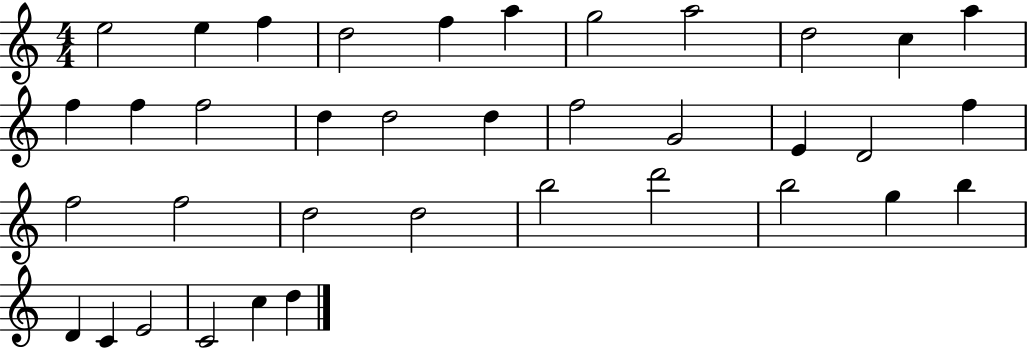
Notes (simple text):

E5/h E5/q F5/q D5/h F5/q A5/q G5/h A5/h D5/h C5/q A5/q F5/q F5/q F5/h D5/q D5/h D5/q F5/h G4/h E4/q D4/h F5/q F5/h F5/h D5/h D5/h B5/h D6/h B5/h G5/q B5/q D4/q C4/q E4/h C4/h C5/q D5/q